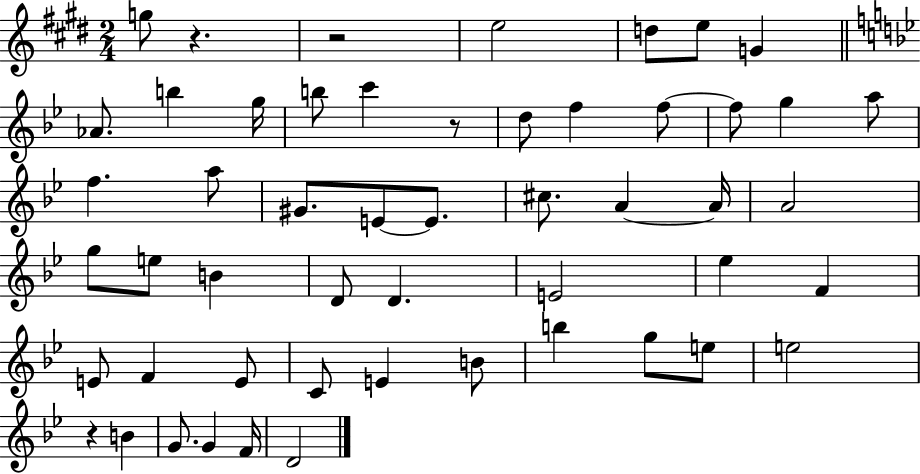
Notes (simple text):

G5/e R/q. R/h E5/h D5/e E5/e G4/q Ab4/e. B5/q G5/s B5/e C6/q R/e D5/e F5/q F5/e F5/e G5/q A5/e F5/q. A5/e G#4/e. E4/e E4/e. C#5/e. A4/q A4/s A4/h G5/e E5/e B4/q D4/e D4/q. E4/h Eb5/q F4/q E4/e F4/q E4/e C4/e E4/q B4/e B5/q G5/e E5/e E5/h R/q B4/q G4/e. G4/q F4/s D4/h